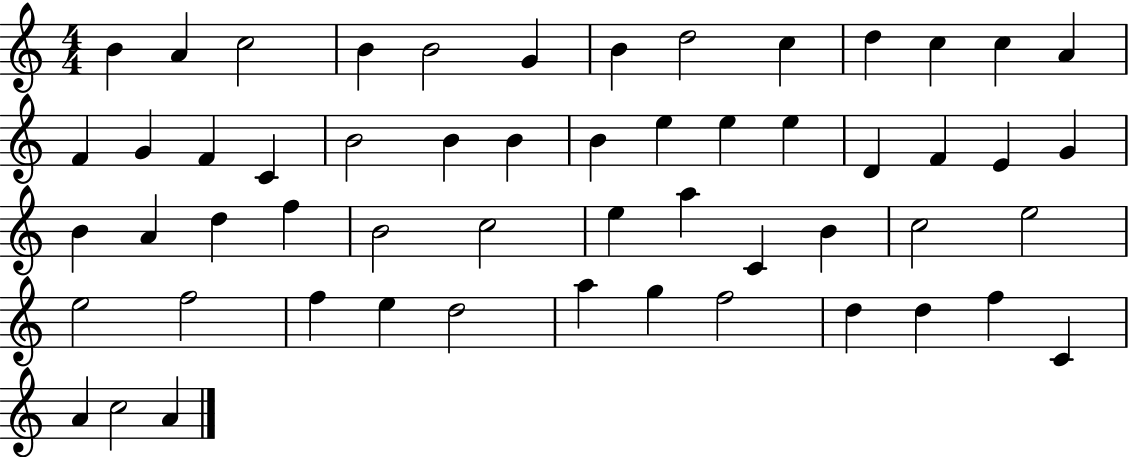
X:1
T:
M:4/4
L:1/8
K:C
B2 A2 c4 | B2 B4 G2 | B2 d4 c2 | d2 c2 c2 A2 |
F2 G2 F2 C2 | B4 B2 B2 | B2 e2 e2 e2 | D2 F2 E2 G2 |
B2 A2 d2 f2 | B4 c4 | e2 a2 C2 B2 | c4 e4 |
e4 f4 | f2 e2 d4 | a2 g2 f4 | d2 d2 f2 C2 |
A2 c4 A2 |]